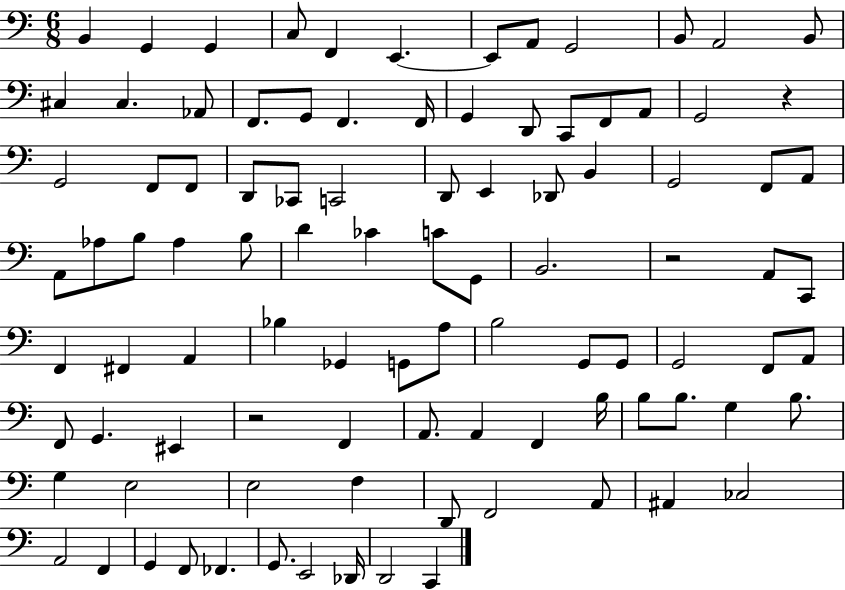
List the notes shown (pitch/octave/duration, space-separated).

B2/q G2/q G2/q C3/e F2/q E2/q. E2/e A2/e G2/h B2/e A2/h B2/e C#3/q C#3/q. Ab2/e F2/e. G2/e F2/q. F2/s G2/q D2/e C2/e F2/e A2/e G2/h R/q G2/h F2/e F2/e D2/e Cb2/e C2/h D2/e E2/q Db2/e B2/q G2/h F2/e A2/e A2/e Ab3/e B3/e Ab3/q B3/e D4/q Cb4/q C4/e G2/e B2/h. R/h A2/e C2/e F2/q F#2/q A2/q Bb3/q Gb2/q G2/e A3/e B3/h G2/e G2/e G2/h F2/e A2/e F2/e G2/q. E#2/q R/h F2/q A2/e. A2/q F2/q B3/s B3/e B3/e. G3/q B3/e. G3/q E3/h E3/h F3/q D2/e F2/h A2/e A#2/q Cb3/h A2/h F2/q G2/q F2/e Fb2/q. G2/e. E2/h Db2/s D2/h C2/q